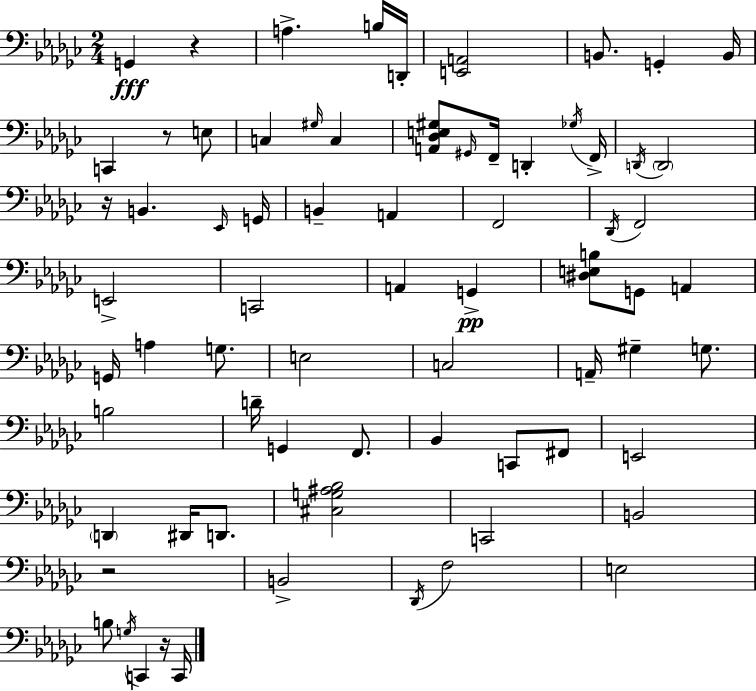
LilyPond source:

{
  \clef bass
  \numericTimeSignature
  \time 2/4
  \key ees \minor
  g,4\fff r4 | a4.-> b16 d,16-. | <e, a,>2 | b,8. g,4-. b,16 | \break c,4 r8 e8 | c4 \grace { gis16 } c4 | <a, des e gis>8 \grace { gis,16 } f,16-- d,4-. \acciaccatura { ges16 } f,16-> | \acciaccatura { d,16 } \parenthesize d,2 | \break r16 b,4. \grace { ees,16 } g,16 | b,4-- a,4 | f,2 | \acciaccatura { des,16 } f,2 | \break e,2-> | c,2 | a,4 g,4->\pp | <dis e b>8 g,8 a,4 | \break g,16 a4 g8. | e2 | c2 | a,16-- gis4-- g8. | \break b2 | d'16-- g,4 f,8. | bes,4 c,8 fis,8 | e,2 | \break \parenthesize d,4 dis,16 d,8. | <cis g ais bes>2 | c,2 | b,2 | \break r2 | b,2-> | \acciaccatura { des,16 } f2 | e2 | \break b8 \acciaccatura { g16 } c,4 r16 c,16 | \bar "|."
}